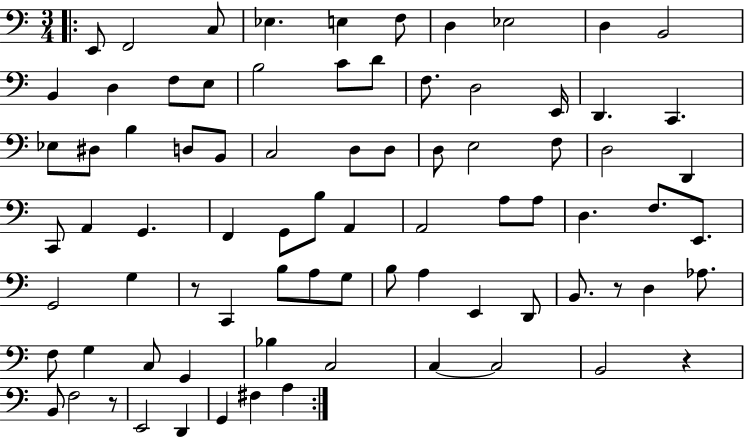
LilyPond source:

{
  \clef bass
  \numericTimeSignature
  \time 3/4
  \key c \major
  \repeat volta 2 { \bar ".|:" e,8 f,2 c8 | ees4. e4 f8 | d4 ees2 | d4 b,2 | \break b,4 d4 f8 e8 | b2 c'8 d'8 | f8. d2 e,16 | d,4. c,4. | \break ees8 dis8 b4 d8 b,8 | c2 d8 d8 | d8 e2 f8 | d2 d,4 | \break c,8 a,4 g,4. | f,4 g,8 b8 a,4 | a,2 a8 a8 | d4. f8. e,8. | \break g,2 g4 | r8 c,4 b8 a8 g8 | b8 a4 e,4 d,8 | b,8. r8 d4 aes8. | \break f8 g4 c8 g,4 | bes4 c2 | c4~ c2 | b,2 r4 | \break b,8 f2 r8 | e,2 d,4 | g,4 fis4 a4 | }
}